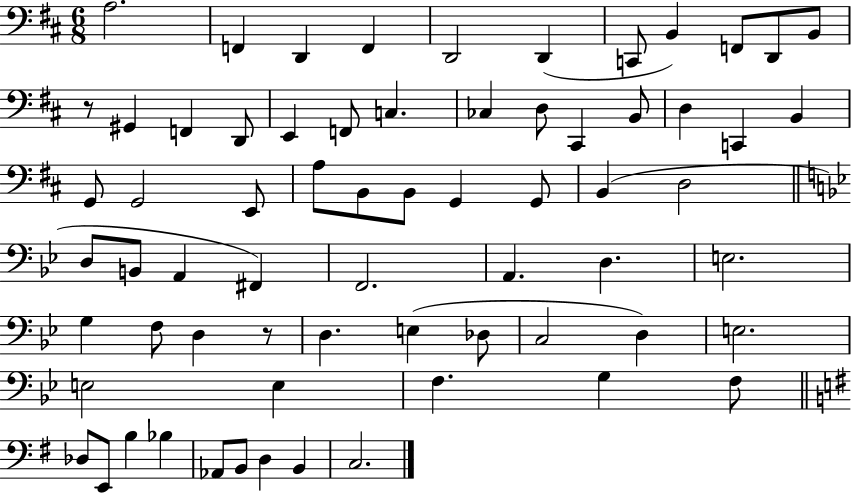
X:1
T:
M:6/8
L:1/8
K:D clef=bass
A,6 | =F,,2 D,,2 =F,,2 | D,,4 (D,,2 | =C,, B,,2) =F,, D,, B,, |
z ^G,,2 =F,,2 D,, | E,,2 =F,, =C,3 | _C,2 D, ^C,,2 B,, | D,2 =C,,2 B,,2 |
G,, G,,4 E,, | A, B,, B,, G,,2 G,, | (B,,2 D,4 ||
K:Bb clef=bass
D, =B,, A,,2 ^F,,2) | F,,6 | A,,3 D,3 | =E,6 |
G,2 F, D,2 z | D,3 (=E,2 _D, | C,4 D,2) | =E,6 |
=E,4 =E,2 | F,3 G,2 F, ||
K:Em clef=bass
_D, E,, B,2 _B,2 | _A,, B,, D,2 B,,2 | C,6 |]